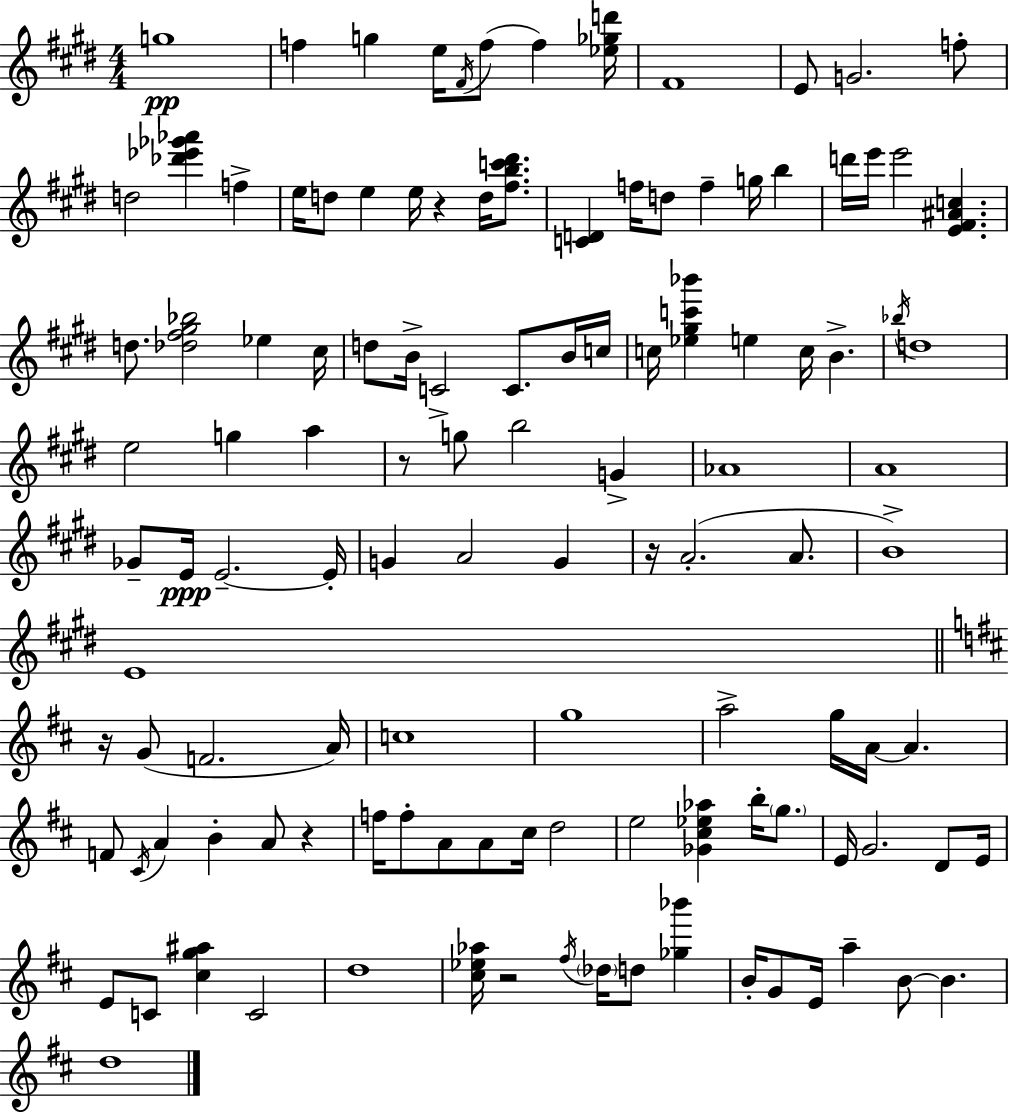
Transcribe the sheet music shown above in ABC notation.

X:1
T:
M:4/4
L:1/8
K:E
!pp!=g8 | =f2 =g2 e/2 {/^F/2} (=f =f2) [_e_g=d']/2 | F8 | E =G6 .=f |
=d4 [_d'_e'_g'_a']2 !accent!=f2 | e/2 =d e2 e/2 z2 =d/2 [fb=c'^d']3/2 | [=C=D]2 =f/2 =d !tenuto!=f2 =g/2 b2 | =d'/2 e'/2 e'4 [EF^A=c]3 |
=d3/2 [_dfg_b]4 _e2 c/2 | =d !accent!B/2 !accent!=C4 =C3/2 B/2 =c/2 | =c/2 [_eg=c'_b']2 =e2 =c/2 !accent!=B3 | {/_b/2} =d8 |
e4 =g2 a2 | z =g b4 !accent!=G2 | _A8 | A8 |
!tenuto!_G !ppp!E/2 !tenuto!E6- .E/2 | =G2 A4 =G2 | z/2 (.A6 A3/2 | !accent!B8) |
E8 ||
K:Bm
z/2 (G =F6 A/2) | =c8 | g8 | !accent!a4 g/2 A/2- A3 |
=F {/C/2} A2 .B2 A z2 | =f/2 .=f A A c/2 d4 | e4 [_Gc_e_a]2 .b/2 =g3/2 | E/2 G6 D E/2 |
E =C [^cg^a]2 =C4 | d8 | [c_e_a]/2 z4 {/f/2} _d/2 =d [_g_b']2 | .B/2 G E/2 !tenuto!a2 B- B3 |
d8 |]